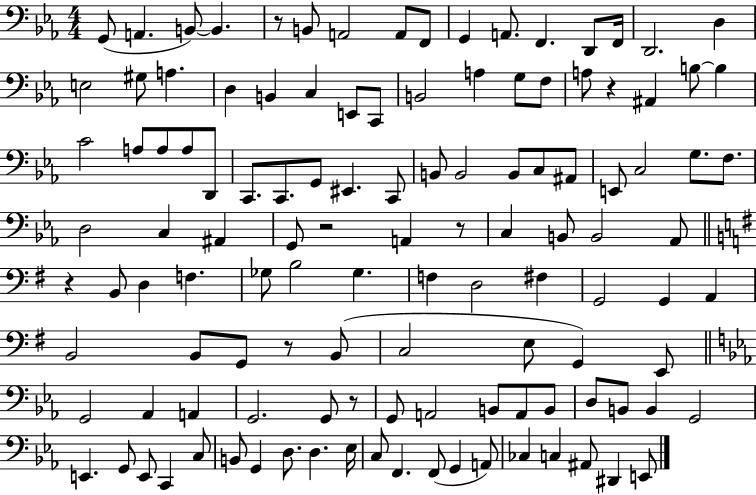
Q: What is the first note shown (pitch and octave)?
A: G2